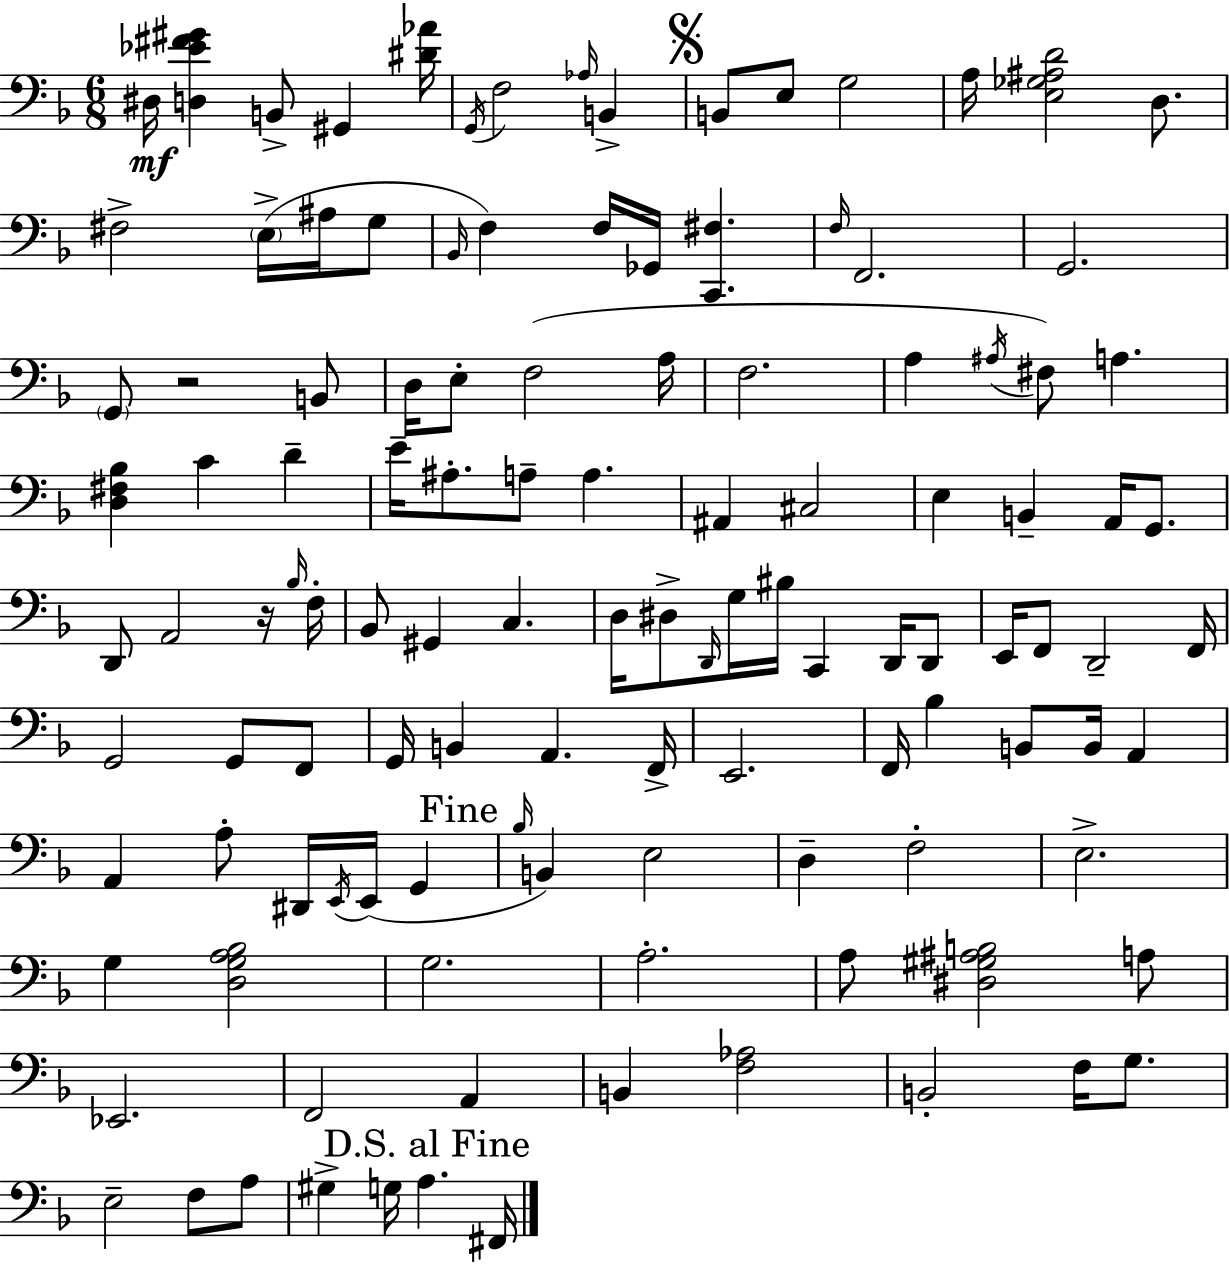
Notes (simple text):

D#3/s [D3,Eb4,F#4,G#4]/q B2/e G#2/q [D#4,Ab4]/s {G2/s} F3/h {Ab3/s} B2/q B2/e E3/e G3/h A3/s [E3,Gb3,A#3,D4]/h D3/e. F#3/h E3/s A#3/s G3/e {Bb2/s} F3/q F3/s Gb2/s [C2,F#3]/q. {F3/s} F2/h. G2/h. G2/e R/h B2/e D3/s E3/e F3/h A3/s F3/h. A3/q {A#3/s} F#3/e A3/q. [D3,F#3,Bb3]/q C4/q D4/q E4/s A#3/e. A3/e A3/q. A#2/q C#3/h E3/q B2/q A2/s G2/e. D2/e A2/h R/s {Bb3/s} F3/s Bb2/e G#2/q C3/q. D3/s D#3/e {D2/s} G3/s B#3/s C2/q D2/s D2/e E2/s F2/e D2/h F2/s G2/h G2/e F2/e G2/s B2/q A2/q. F2/s E2/h. F2/s Bb3/q B2/e B2/s A2/q A2/q A3/e D#2/s {E2/s} E2/s G2/q {Bb3/s} B2/q E3/h D3/q F3/h E3/h. G3/q [D3,G3,A3,Bb3]/h G3/h. A3/h. A3/e [D#3,G#3,A#3,B3]/h A3/e Eb2/h. F2/h A2/q B2/q [F3,Ab3]/h B2/h F3/s G3/e. E3/h F3/e A3/e G#3/q G3/s A3/q. F#2/s